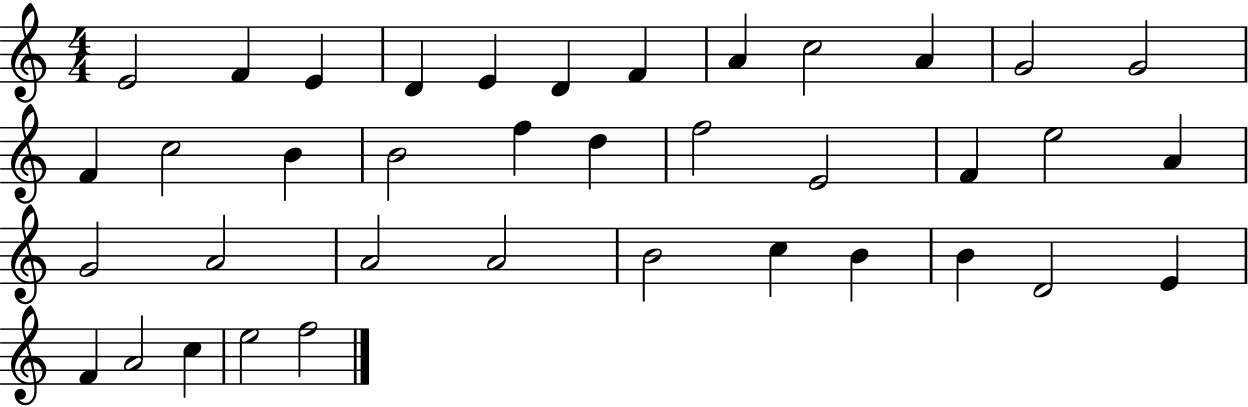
{
  \clef treble
  \numericTimeSignature
  \time 4/4
  \key c \major
  e'2 f'4 e'4 | d'4 e'4 d'4 f'4 | a'4 c''2 a'4 | g'2 g'2 | \break f'4 c''2 b'4 | b'2 f''4 d''4 | f''2 e'2 | f'4 e''2 a'4 | \break g'2 a'2 | a'2 a'2 | b'2 c''4 b'4 | b'4 d'2 e'4 | \break f'4 a'2 c''4 | e''2 f''2 | \bar "|."
}